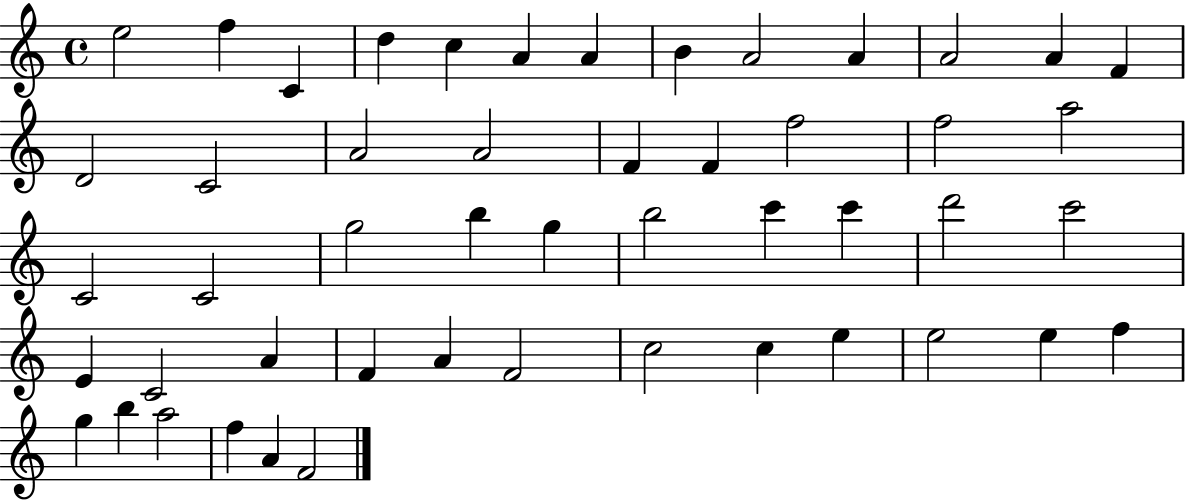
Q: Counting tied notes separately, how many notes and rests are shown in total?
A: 50